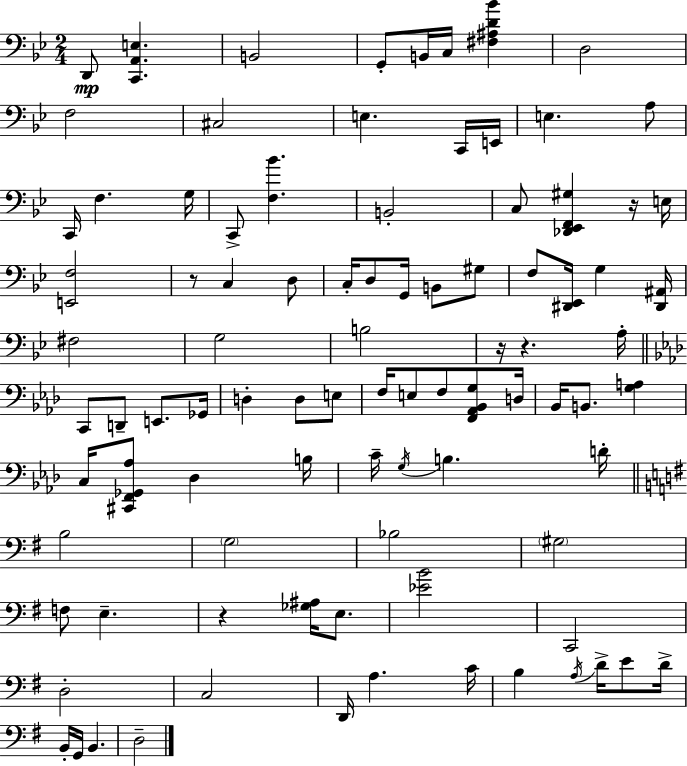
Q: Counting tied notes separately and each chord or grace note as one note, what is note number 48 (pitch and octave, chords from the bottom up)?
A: F3